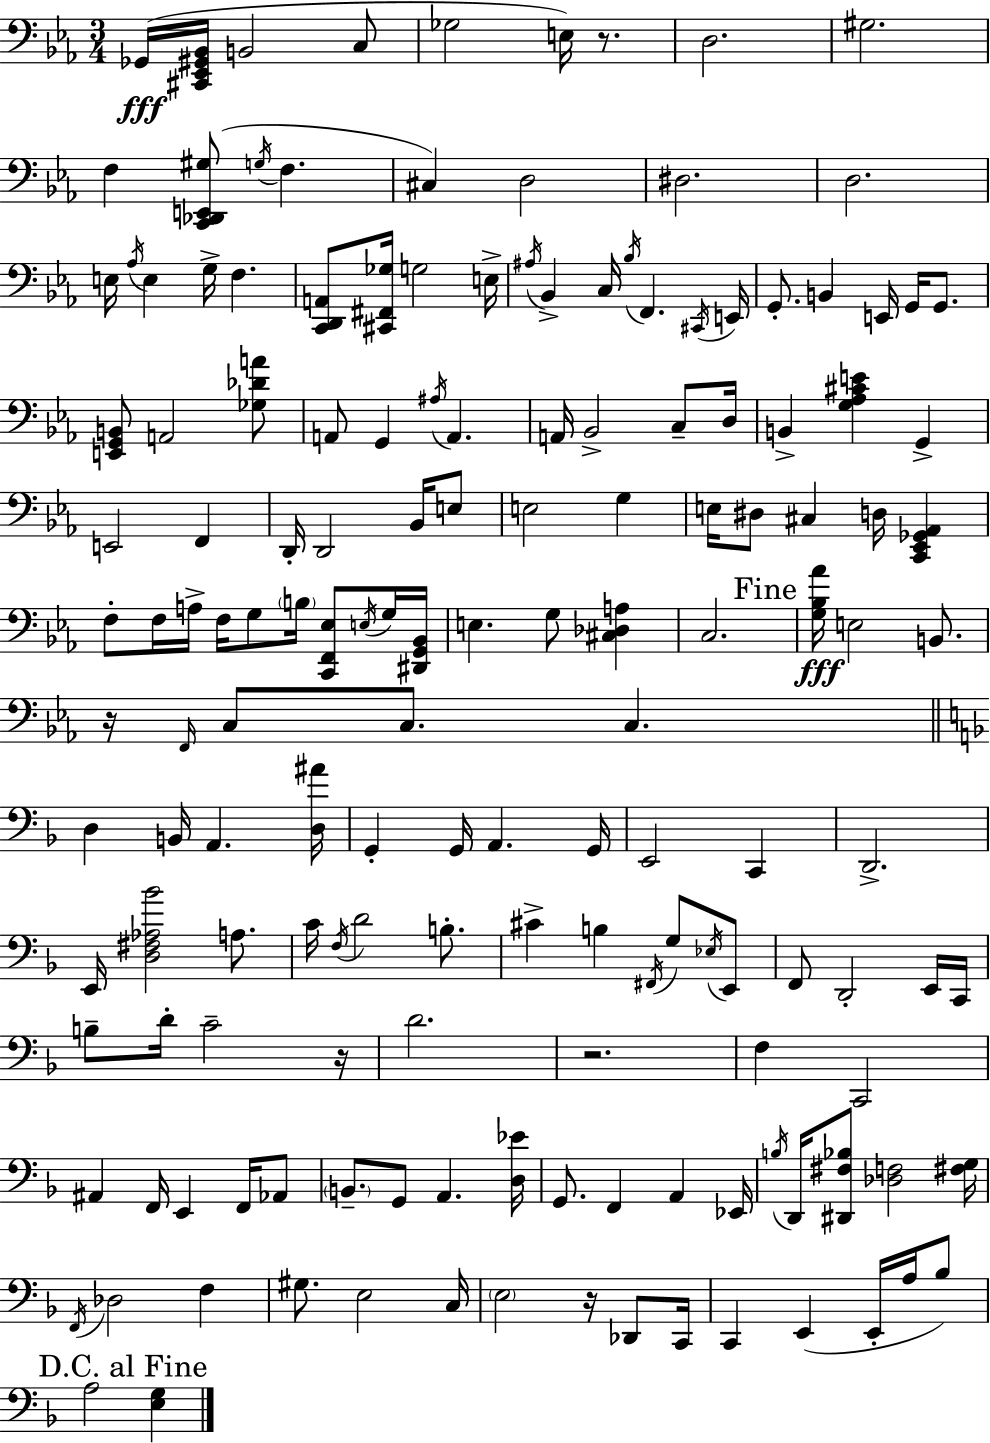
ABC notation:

X:1
T:
M:3/4
L:1/8
K:Cm clef=bass
(!fff!_G,,/2 [^C,,E,,^G,,B,,]/2 =B,,4 =C, | _G,4 =E,/2) z3/2 | D,6 | ^G,6 |
F,2 ([C,,_D,,=E,,^G,] {/=G,/2} F,3 | ^C,2) D,4 | ^D,6 | D,6 |
=E,/2 {/A,/2} =E,2 !accent!G,/2 F,3 | [C,,D,,=A,,] [^C,,^F,,_G,]/2 =G,4 !accent!=E,/2 | {/^A,/2} !accent!B,,2 C,/2 {/B,/2} F,,3 {/^C,,/2} =E,,/2 | .G,,3/2 =B,,2 =E,,/2 G,,/2 G,,3/2 |
[=E,,G,,=B,,] =A,,4 [_G,_D=A] | =A,, G,,2 {/^A,/2} =A,,3 | =A,,/2 !accent!B,,4 !tenuto!C, D,/2 | !accent!=B,,2 [G,A,^C=E]2 !accent!G,,2 |
=E,,4 F,,2 | .D,,/2 D,,4 B,,/2 =E, | =E,4 G,2 | =E,/2 ^D, ^C,2 =D,/2 [=C,,_E,,_G,,A,,]2 |
.F, F,/2 !accent!=A,/2 F,/2 G, =B,/2 [C,,F,,E,] {/=E,/2} G,/2 [^D,,G,,_B,,]/2 | =E,3 G, [^C,_D,=A,]2 | C,6 "^Fine"| !fff![G,B,A]/2 =E,4 =B,,3/2 |
z/2 {F,,/2} C, C,3/2 C,3 ||
K:Dm clef=bass
D,2 =B,,/2 A,,3 [D,^A]/2 | .G,,2 G,,/2 A,,3 G,,/2 | E,,4 C,,2 | !accent!D,,6 |
E,,/2 [D,^F,_A,B]4 =A,3/2 | C/2 {/F,/2} D4 .=B,3/2 | !accent!^C2 =B,2 {/^F,,/2} G, {/_E,/2} =E,, | F,, .D,,4 E,,/2 C,,/2 |
!tenuto!=B, .D/2 !tenuto!C4 z/2 | D6 | z6 | F,2 C,,4 |
^A,,2 F,,/2 E,,2 F,,/2 _A,, | !tenuto!=B,,3/2 G,, A,,3 [D,_E]/2 | G,,3/2 F,,2 A,,2 _E,,/2 | {/=B,/2} D,,/2 [^D,,^F,_B,] [_D,=F,]4 [^F,G,]/2 |
{/F,,/2} _D,4 F,2 | ^G,3/2 E,4 C,/2 | E,4 z/2 _D,, C,,/2 | C,,2 (E,,2 .E,,/2 A,/2 B,) |
A,4 [E,G,]2 "^D.C. al Fine"|]